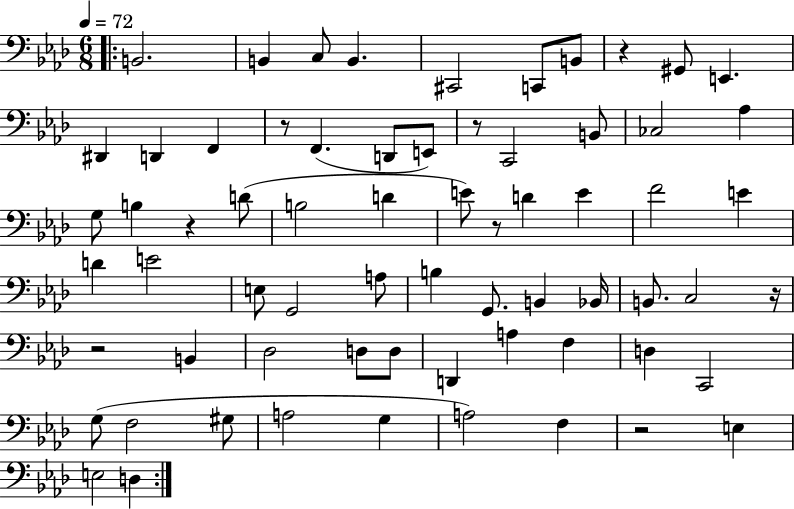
X:1
T:
M:6/8
L:1/8
Q:1/4=72
K:Ab clef=bass
|: =B,,6 | =B,,2 C, =B,,3 | ^C,,4 =C,, =B,, | z2 ^G,, =E,,3 |
^D,,2 =D,,2 F,,2 | z (F,,3 =D,, =E,,) | z C,,4 =B,, | _C,4 A,2 |
G, =B,2 z2 (=D | =B,4 =D2 | =E) z =D2 =E2 | F4 =E2 |
=D2 =E4 | =E, G,,4 =A, | =B,2 G,,3/2 =B,,2 _B,,/2 | =B,,3/2 C,4 z/2 |
z4 =B,,2 | D,4 =D, =D, | =D,,2 =A,2 F,2 | =D,2 C,,4 |
(G, F,4 ^G, | =A,4 G,2 | =A,4) F,2 | z4 =E,2 |
=E,4 =D,2 :|